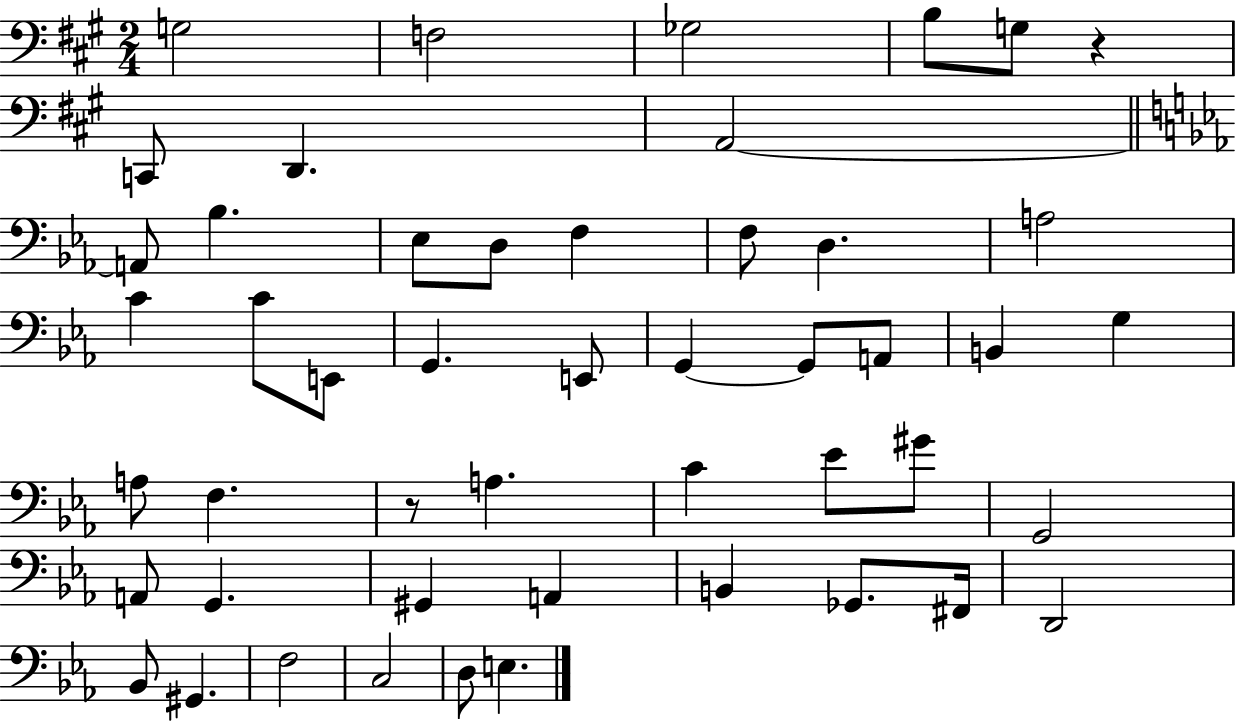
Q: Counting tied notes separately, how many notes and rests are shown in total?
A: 49